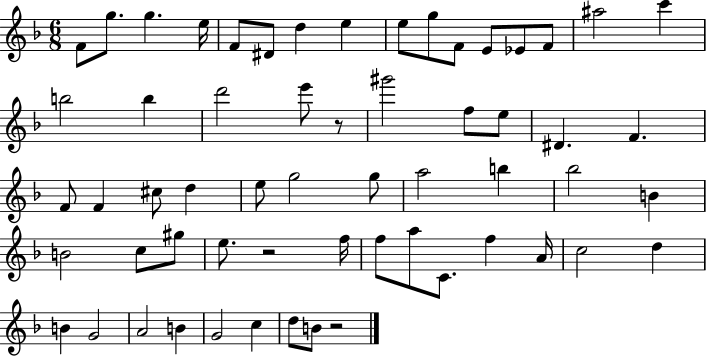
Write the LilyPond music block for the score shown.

{
  \clef treble
  \numericTimeSignature
  \time 6/8
  \key f \major
  f'8 g''8. g''4. e''16 | f'8 dis'8 d''4 e''4 | e''8 g''8 f'8 e'8 ees'8 f'8 | ais''2 c'''4 | \break b''2 b''4 | d'''2 e'''8 r8 | gis'''2 f''8 e''8 | dis'4. f'4. | \break f'8 f'4 cis''8 d''4 | e''8 g''2 g''8 | a''2 b''4 | bes''2 b'4 | \break b'2 c''8 gis''8 | e''8. r2 f''16 | f''8 a''8 c'8. f''4 a'16 | c''2 d''4 | \break b'4 g'2 | a'2 b'4 | g'2 c''4 | d''8 b'8 r2 | \break \bar "|."
}